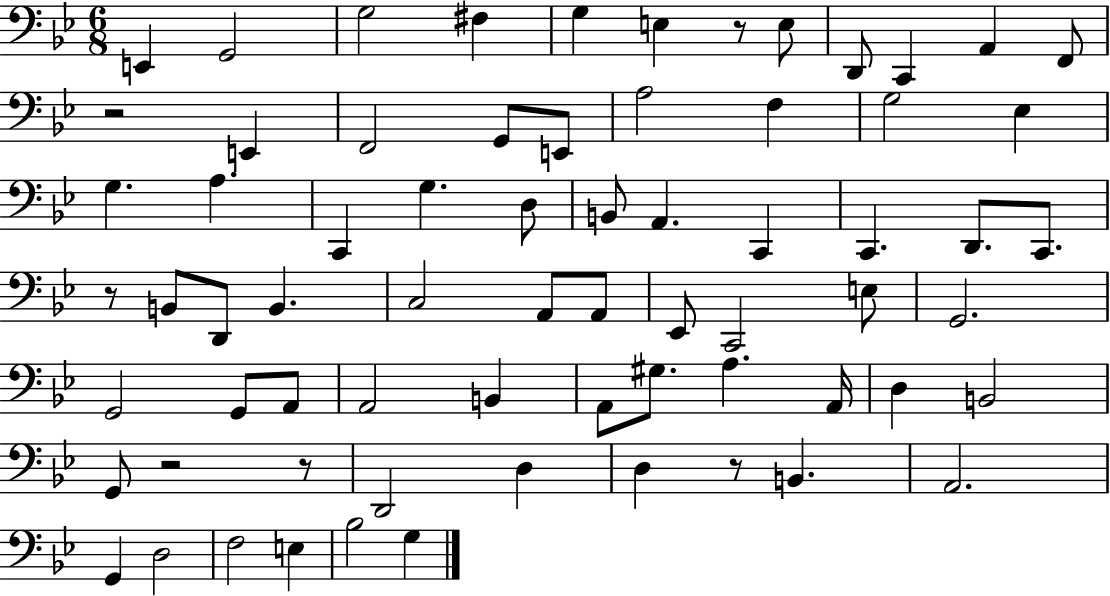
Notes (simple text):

E2/q G2/h G3/h F#3/q G3/q E3/q R/e E3/e D2/e C2/q A2/q F2/e R/h E2/q F2/h G2/e E2/e A3/h F3/q G3/h Eb3/q G3/q. A3/q. C2/q G3/q. D3/e B2/e A2/q. C2/q C2/q. D2/e. C2/e. R/e B2/e D2/e B2/q. C3/h A2/e A2/e Eb2/e C2/h E3/e G2/h. G2/h G2/e A2/e A2/h B2/q A2/e G#3/e. A3/q. A2/s D3/q B2/h G2/e R/h R/e D2/h D3/q D3/q R/e B2/q. A2/h. G2/q D3/h F3/h E3/q Bb3/h G3/q